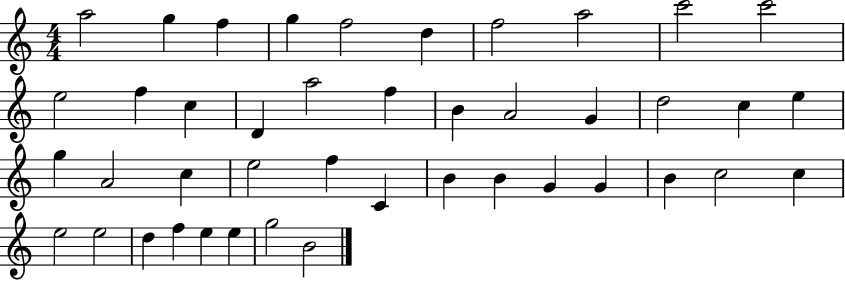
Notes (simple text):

A5/h G5/q F5/q G5/q F5/h D5/q F5/h A5/h C6/h C6/h E5/h F5/q C5/q D4/q A5/h F5/q B4/q A4/h G4/q D5/h C5/q E5/q G5/q A4/h C5/q E5/h F5/q C4/q B4/q B4/q G4/q G4/q B4/q C5/h C5/q E5/h E5/h D5/q F5/q E5/q E5/q G5/h B4/h